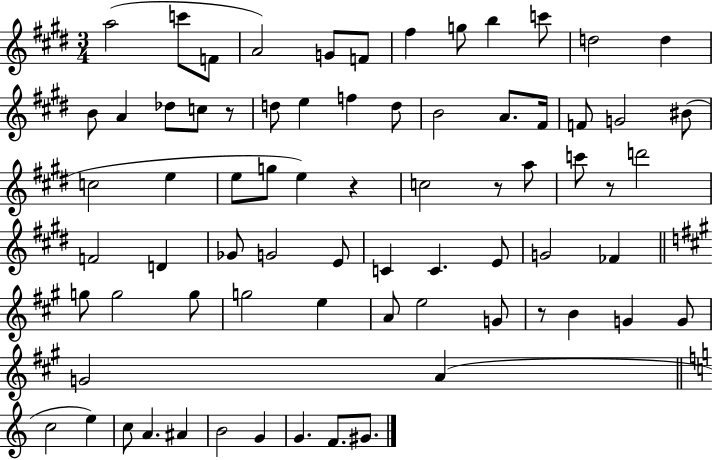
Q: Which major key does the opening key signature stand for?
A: E major